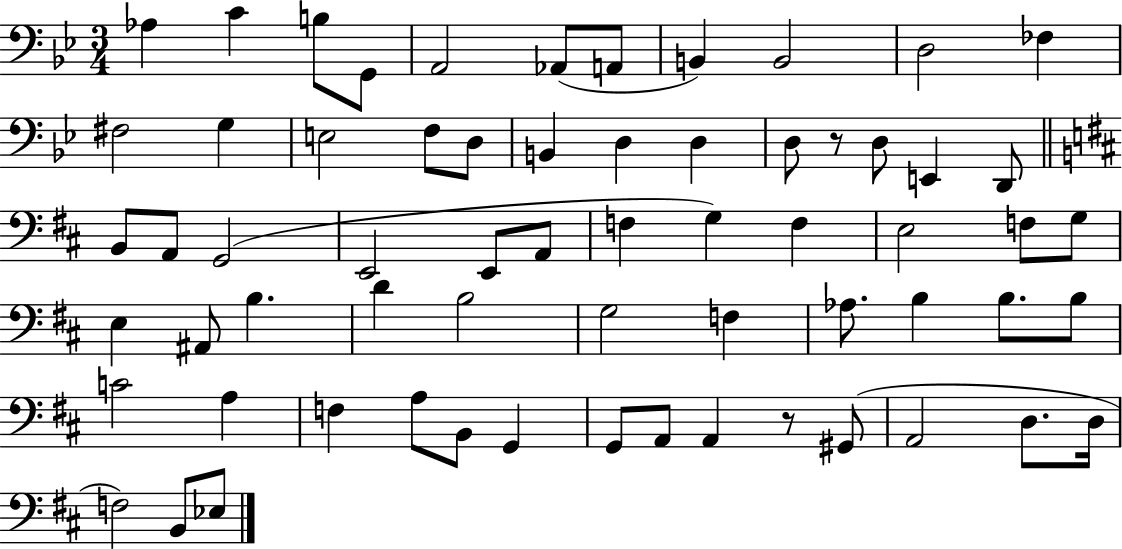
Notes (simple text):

Ab3/q C4/q B3/e G2/e A2/h Ab2/e A2/e B2/q B2/h D3/h Fb3/q F#3/h G3/q E3/h F3/e D3/e B2/q D3/q D3/q D3/e R/e D3/e E2/q D2/e B2/e A2/e G2/h E2/h E2/e A2/e F3/q G3/q F3/q E3/h F3/e G3/e E3/q A#2/e B3/q. D4/q B3/h G3/h F3/q Ab3/e. B3/q B3/e. B3/e C4/h A3/q F3/q A3/e B2/e G2/q G2/e A2/e A2/q R/e G#2/e A2/h D3/e. D3/s F3/h B2/e Eb3/e